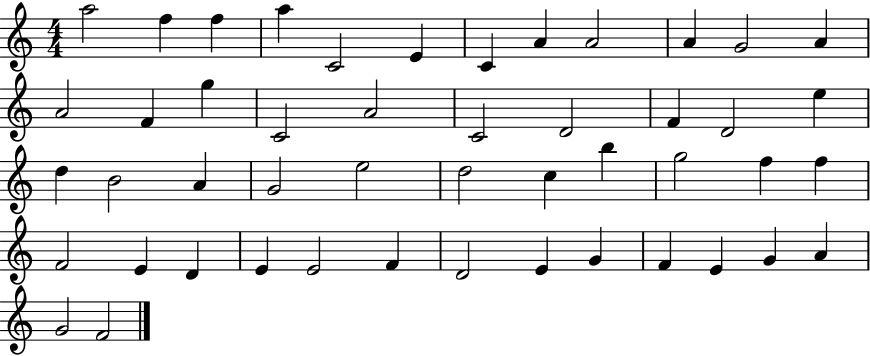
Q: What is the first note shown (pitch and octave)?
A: A5